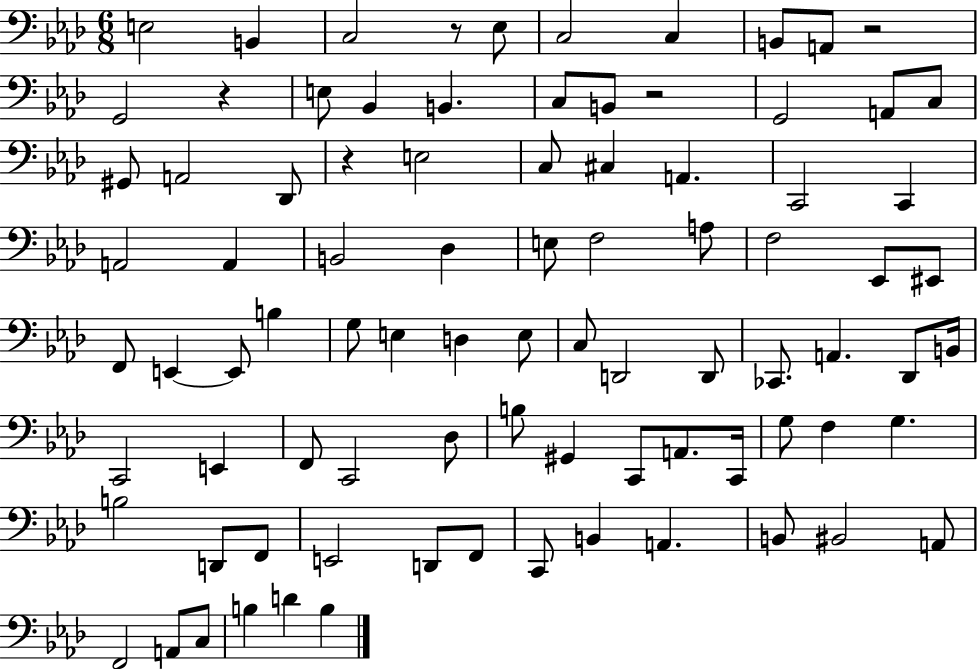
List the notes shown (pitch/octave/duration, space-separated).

E3/h B2/q C3/h R/e Eb3/e C3/h C3/q B2/e A2/e R/h G2/h R/q E3/e Bb2/q B2/q. C3/e B2/e R/h G2/h A2/e C3/e G#2/e A2/h Db2/e R/q E3/h C3/e C#3/q A2/q. C2/h C2/q A2/h A2/q B2/h Db3/q E3/e F3/h A3/e F3/h Eb2/e E#2/e F2/e E2/q E2/e B3/q G3/e E3/q D3/q E3/e C3/e D2/h D2/e Cb2/e. A2/q. Db2/e B2/s C2/h E2/q F2/e C2/h Db3/e B3/e G#2/q C2/e A2/e. C2/s G3/e F3/q G3/q. B3/h D2/e F2/e E2/h D2/e F2/e C2/e B2/q A2/q. B2/e B#2/h A2/e F2/h A2/e C3/e B3/q D4/q B3/q